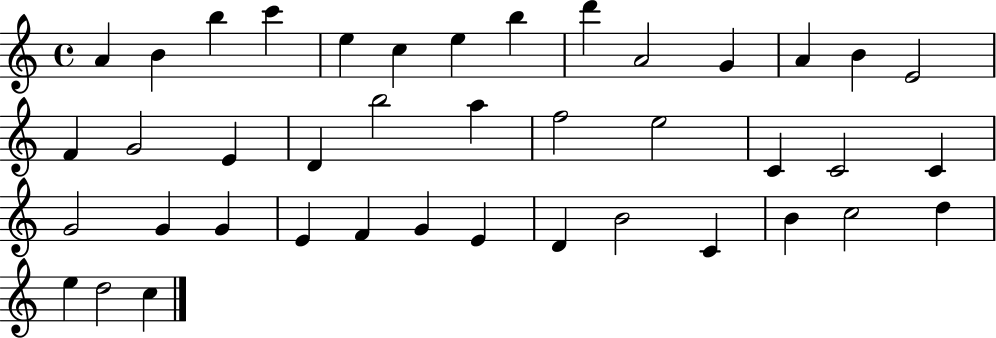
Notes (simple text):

A4/q B4/q B5/q C6/q E5/q C5/q E5/q B5/q D6/q A4/h G4/q A4/q B4/q E4/h F4/q G4/h E4/q D4/q B5/h A5/q F5/h E5/h C4/q C4/h C4/q G4/h G4/q G4/q E4/q F4/q G4/q E4/q D4/q B4/h C4/q B4/q C5/h D5/q E5/q D5/h C5/q